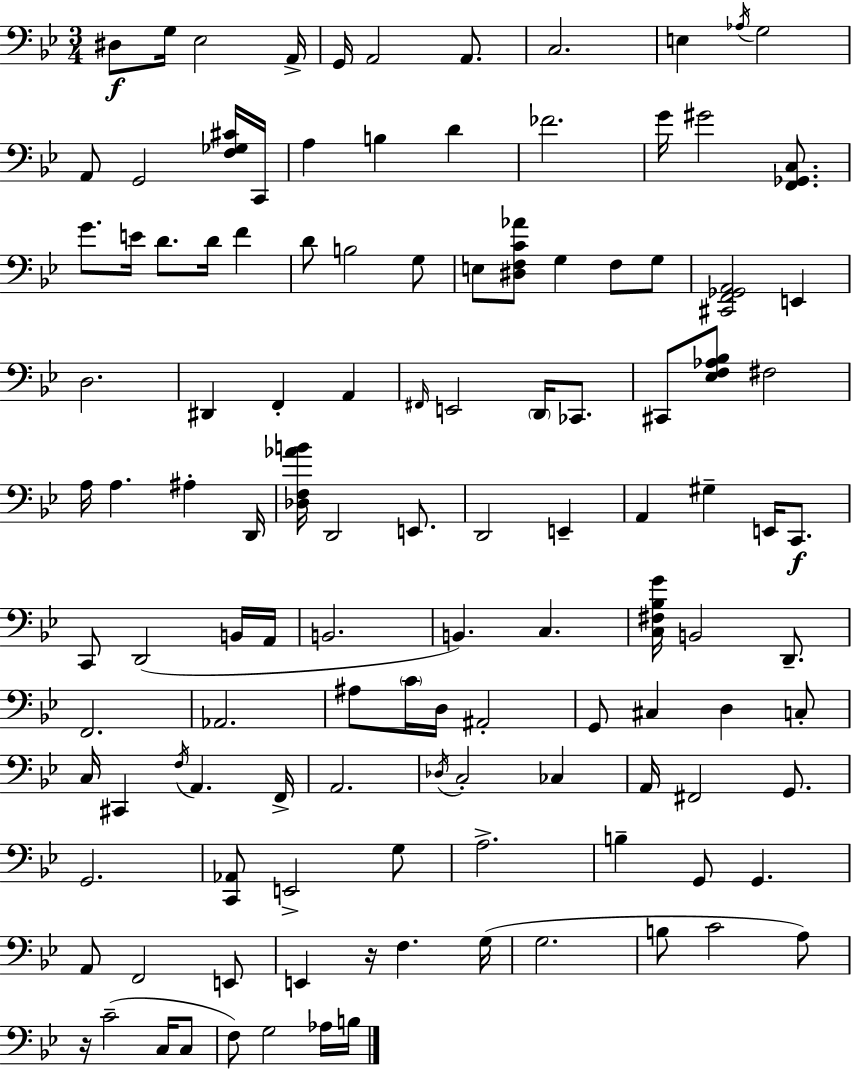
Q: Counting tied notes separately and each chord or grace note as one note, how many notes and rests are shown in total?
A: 120